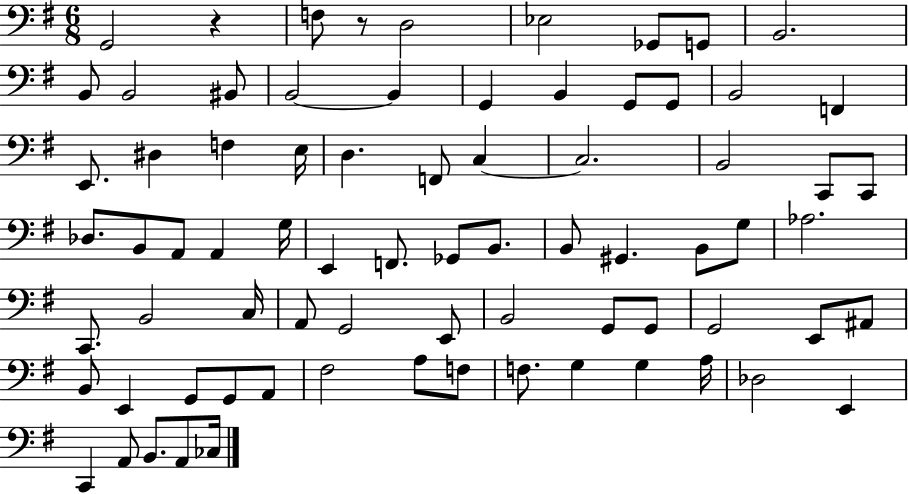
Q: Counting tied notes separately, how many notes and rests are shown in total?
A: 76